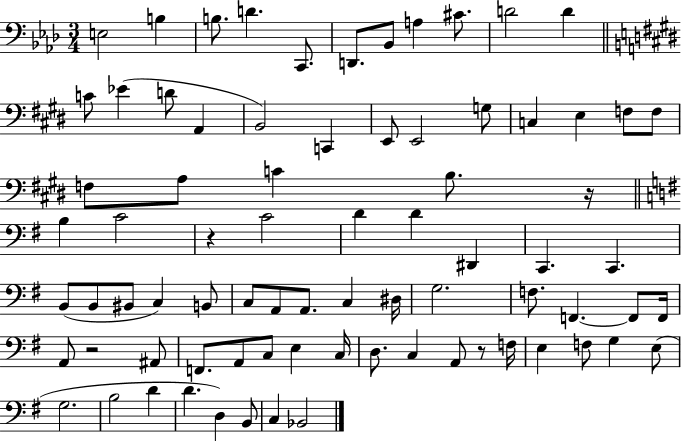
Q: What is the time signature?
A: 3/4